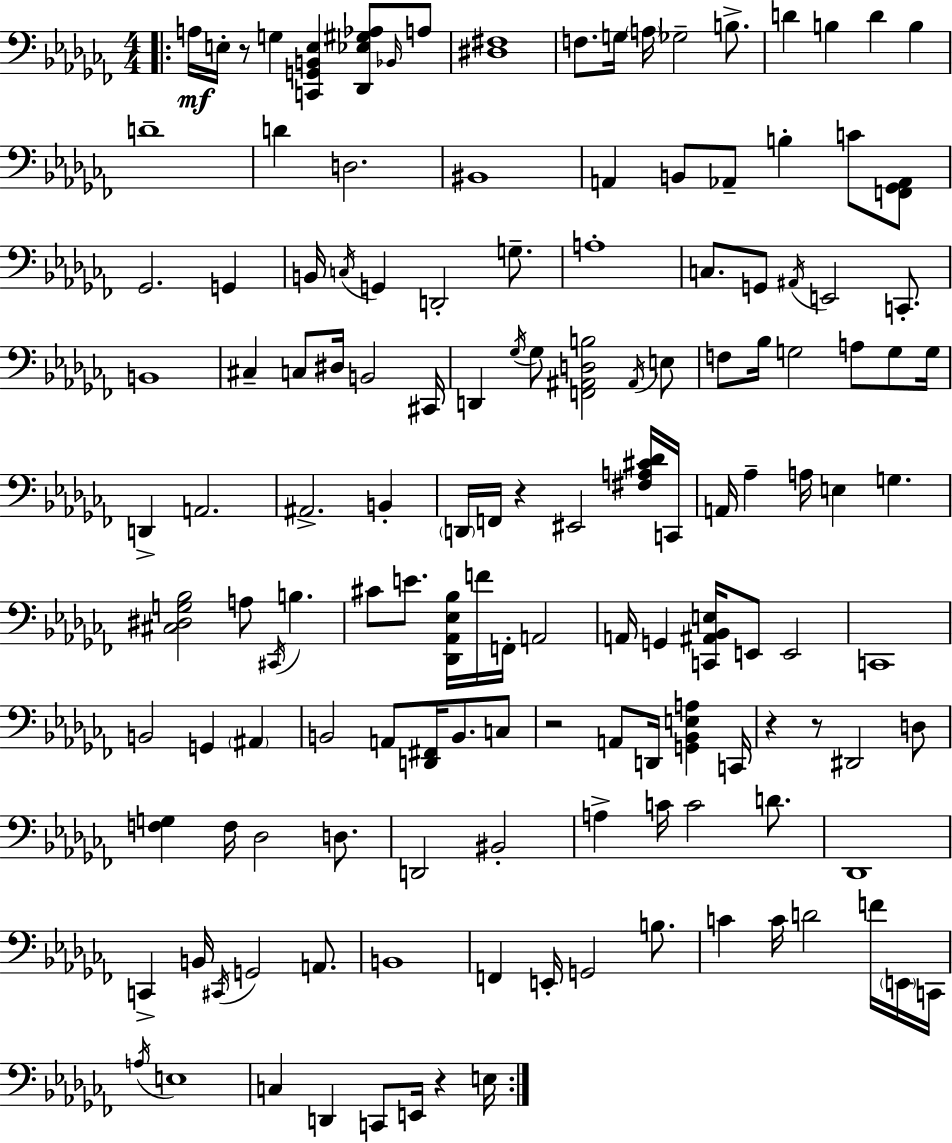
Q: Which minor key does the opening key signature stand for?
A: Ab minor